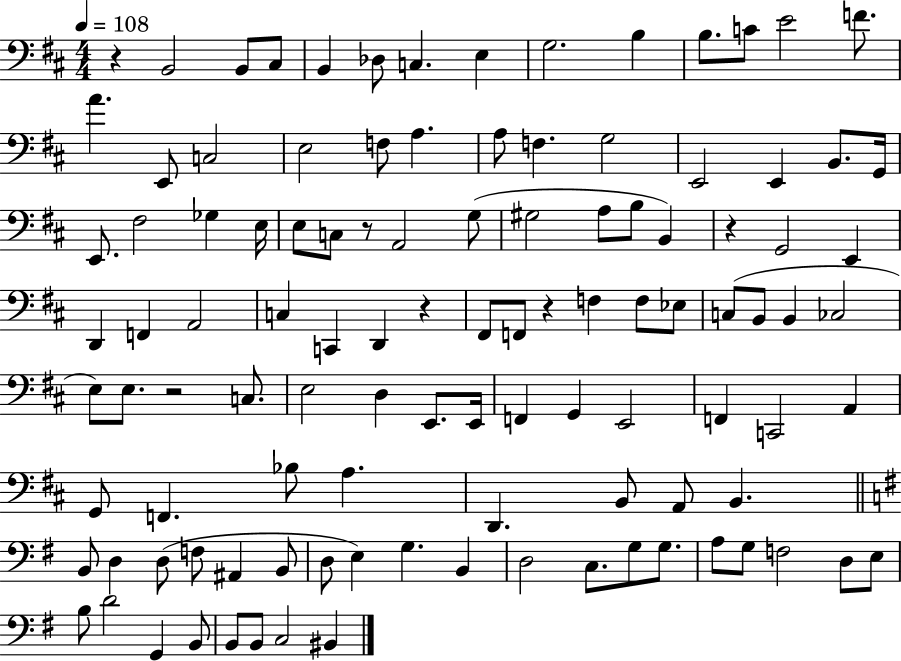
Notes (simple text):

R/q B2/h B2/e C#3/e B2/q Db3/e C3/q. E3/q G3/h. B3/q B3/e. C4/e E4/h F4/e. A4/q. E2/e C3/h E3/h F3/e A3/q. A3/e F3/q. G3/h E2/h E2/q B2/e. G2/s E2/e. F#3/h Gb3/q E3/s E3/e C3/e R/e A2/h G3/e G#3/h A3/e B3/e B2/q R/q G2/h E2/q D2/q F2/q A2/h C3/q C2/q D2/q R/q F#2/e F2/e R/q F3/q F3/e Eb3/e C3/e B2/e B2/q Cb3/h E3/e E3/e. R/h C3/e. E3/h D3/q E2/e. E2/s F2/q G2/q E2/h F2/q C2/h A2/q G2/e F2/q. Bb3/e A3/q. D2/q. B2/e A2/e B2/q. B2/e D3/q D3/e F3/e A#2/q B2/e D3/e E3/q G3/q. B2/q D3/h C3/e. G3/e G3/e. A3/e G3/e F3/h D3/e E3/e B3/e D4/h G2/q B2/e B2/e B2/e C3/h B#2/q